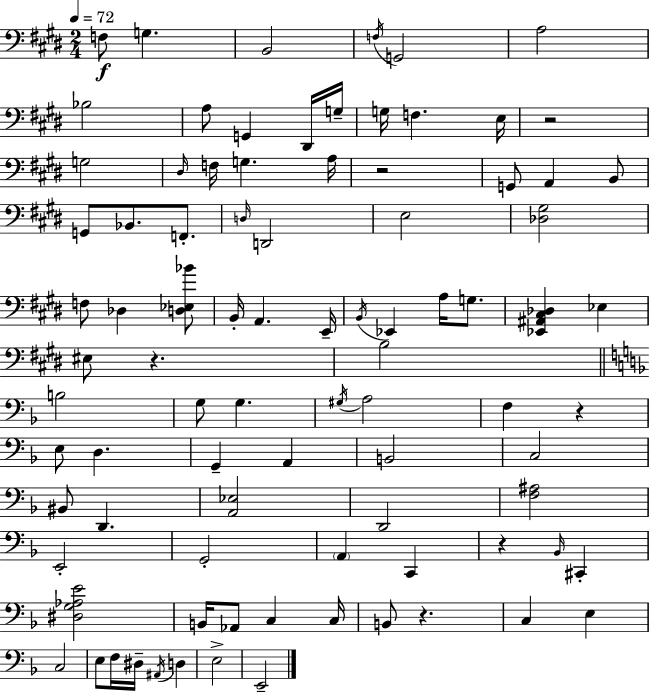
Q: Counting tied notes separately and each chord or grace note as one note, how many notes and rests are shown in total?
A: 88